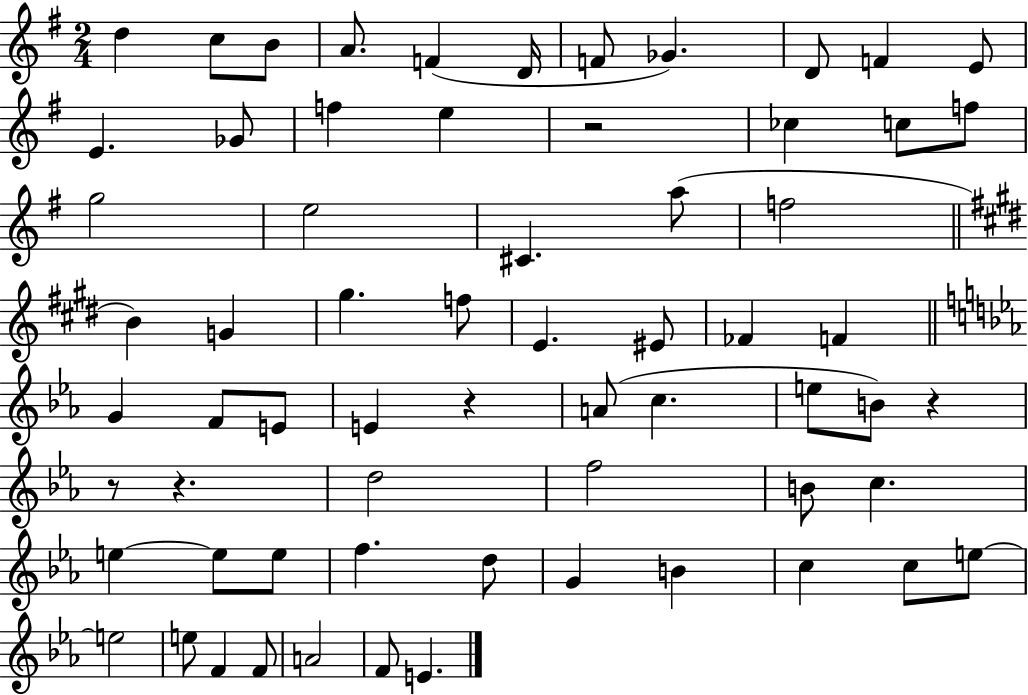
{
  \clef treble
  \numericTimeSignature
  \time 2/4
  \key g \major
  d''4 c''8 b'8 | a'8. f'4( d'16 | f'8 ges'4.) | d'8 f'4 e'8 | \break e'4. ges'8 | f''4 e''4 | r2 | ces''4 c''8 f''8 | \break g''2 | e''2 | cis'4. a''8( | f''2 | \break \bar "||" \break \key e \major b'4) g'4 | gis''4. f''8 | e'4. eis'8 | fes'4 f'4 | \break \bar "||" \break \key c \minor g'4 f'8 e'8 | e'4 r4 | a'8( c''4. | e''8 b'8) r4 | \break r8 r4. | d''2 | f''2 | b'8 c''4. | \break e''4~ e''8 e''8 | f''4. d''8 | g'4 b'4 | c''4 c''8 e''8~ | \break e''2 | e''8 f'4 f'8 | a'2 | f'8 e'4. | \break \bar "|."
}